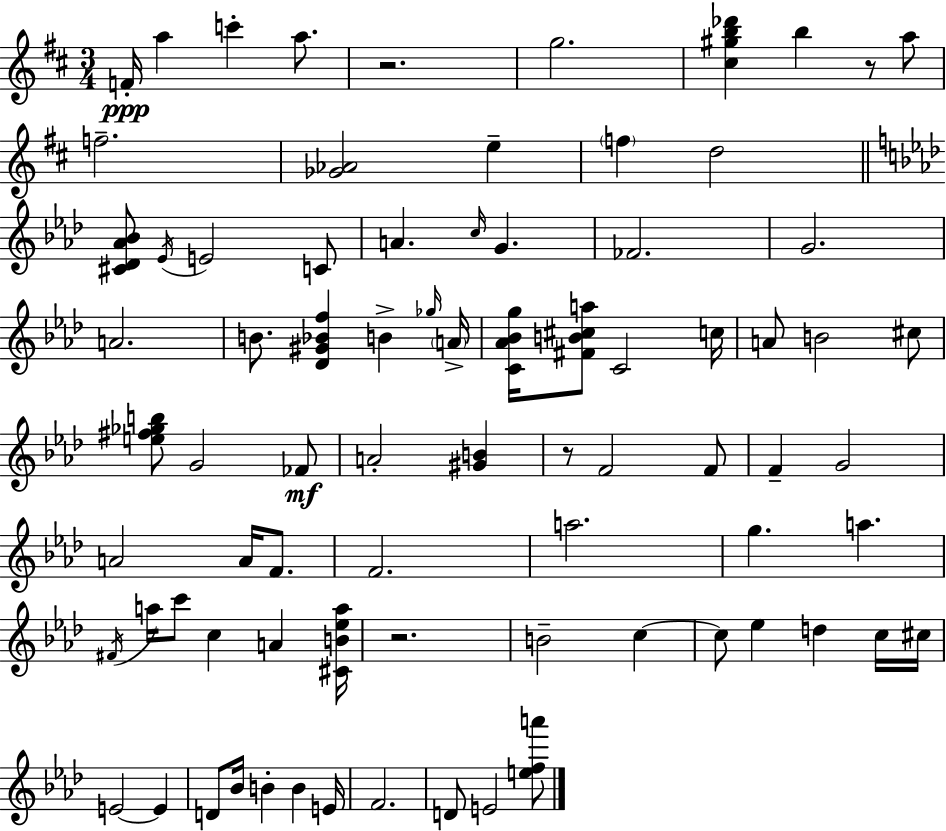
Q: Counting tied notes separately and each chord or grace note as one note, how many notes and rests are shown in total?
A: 79